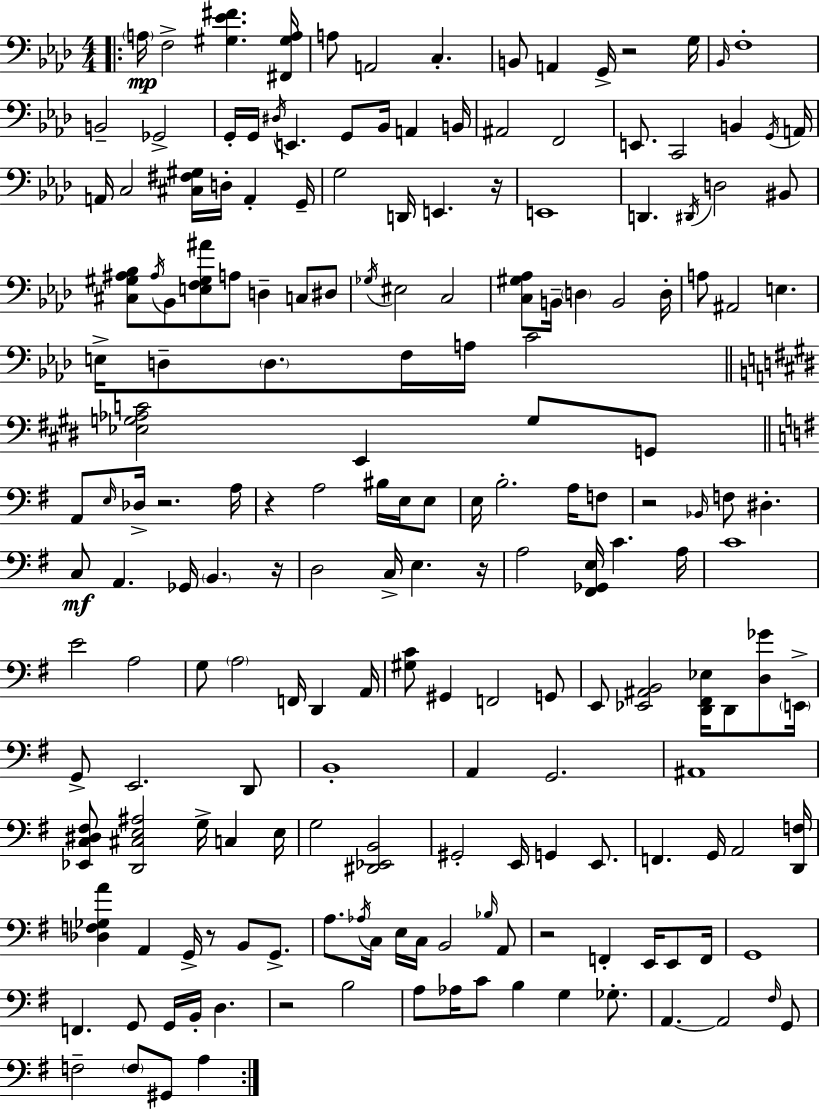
X:1
T:
M:4/4
L:1/8
K:Ab clef=bass
|: !mp!=A,/2 !accent!F,4 [^G,E^F]3 [^F,,^G,=A,]/2 | =A, =A,,4 .C,3 | =B,, =A,,2 !accent!G,,/2 z4 G,/2 | {B,,/2} .F,8 |
!tenuto!=B,,4 !accent!_G,,4 | .G,,/2 G,,/2 {/^D,/2} =E,,3 G,, B,,/2 =A,,2 =B,,/2 | ^A,,4 F,,4 | =E,,3/2 C,,4 =B,,2 {/G,,/2} =A,,/2 |
=A,,/2 C,4 [^C,^F,^G,]/2 .=D,/2 .=A,,2 !tenuto!=G,,/2 | G,4 =D,,/2 =E,,3 z/2 | =E,,8 | =D,,3 {/^D,,/2} =D,4 ^B,, |
[^C,^G,^A,B,] {/^A,/2} B,, [=E,F,^G,^A] =A, !tenuto!=D,2 =C, ^D, | {/_G,/2} ^E,4 C,4 | [C,^G,A,] !tenuto!=B,,/2 =D,2 =B,,4 .=D,/2 | =A, ^A,,4 =E,3 |
!accent!=E,/2 !tenuto!=D, =D,3/2 F,/2 =A,/2 C4 ||
K:E clef=bass
[_E,=G,_A,=C]4 =E,,2 =G, =G,, ||
K:G clef=bass
A,, {E,/2} !accent!_D,/2 z6 A,/2 | z2 A,4 ^B,/2 E,/2 E, | E,/2 .B,6 A,/2 =F, | z4 {_B,,/2} =F, .^D,3 |
!mf!C, A,,3 _G,,/2 B,,3 z/2 | D,4 !accent!C,/2 E,3 z/2 | A,4 [F,,_G,,E,]/2 C3 A,/2 | C8 |
E4 A,4 | G, A,4 =F,,/2 D,,2 A,,/2 | [^G,C] ^G,,2 =F,,4 =G,, | E,, [_E,,^A,,B,,]4 [D,,F,,_E,]/2 D,, [D,_G] !accent!=E,,/2 |
!accent!G,, E,,6 D,, | .B,,8 | A,,2 G,,6 | ^A,,8 |
[_E,,C,^D,F,] [=D,,^C,=E,^A,]4 !accent!G,/2 =C,2 =E,/2 | G,4 [^D,,_E,,B,,]4 | .^G,,4 E,,/2 =G,,2 E,,3/2 | =F,,3 G,,/2 A,,4 [D,,=F,]/2 |
[_D,=F,_G,A]2 A,,2 !accent!=G,,/2 z B,, !accent!=G,,3/2 | A,3/2 {/_A,/2} C,/2 E,/2 C,/2 B,,4 {_B,/2} =A,, | z4 .=F,,2 E,,/2 E,, =F,,/2 | G,,8 |
=F,,3 G,, G,,/2 .B,,/2 D,3 | z4 B,4 | A, _A,/2 C B,2 G,2 ._G,3/2 | A,,3- A,,4 {F,/2} G,, |
!tenuto!=F,4 =F, ^G,, A,2 :|